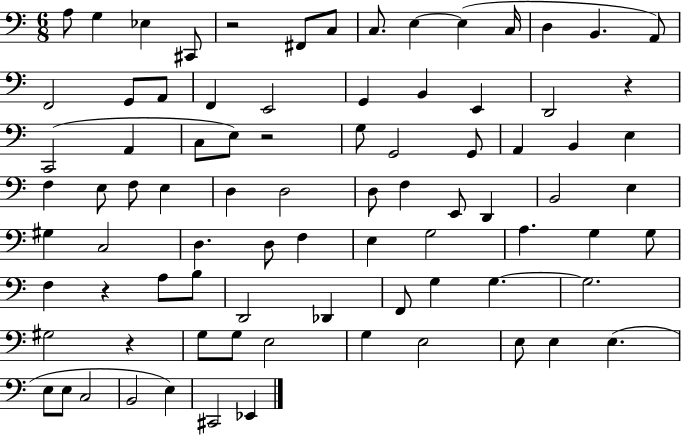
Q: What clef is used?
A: bass